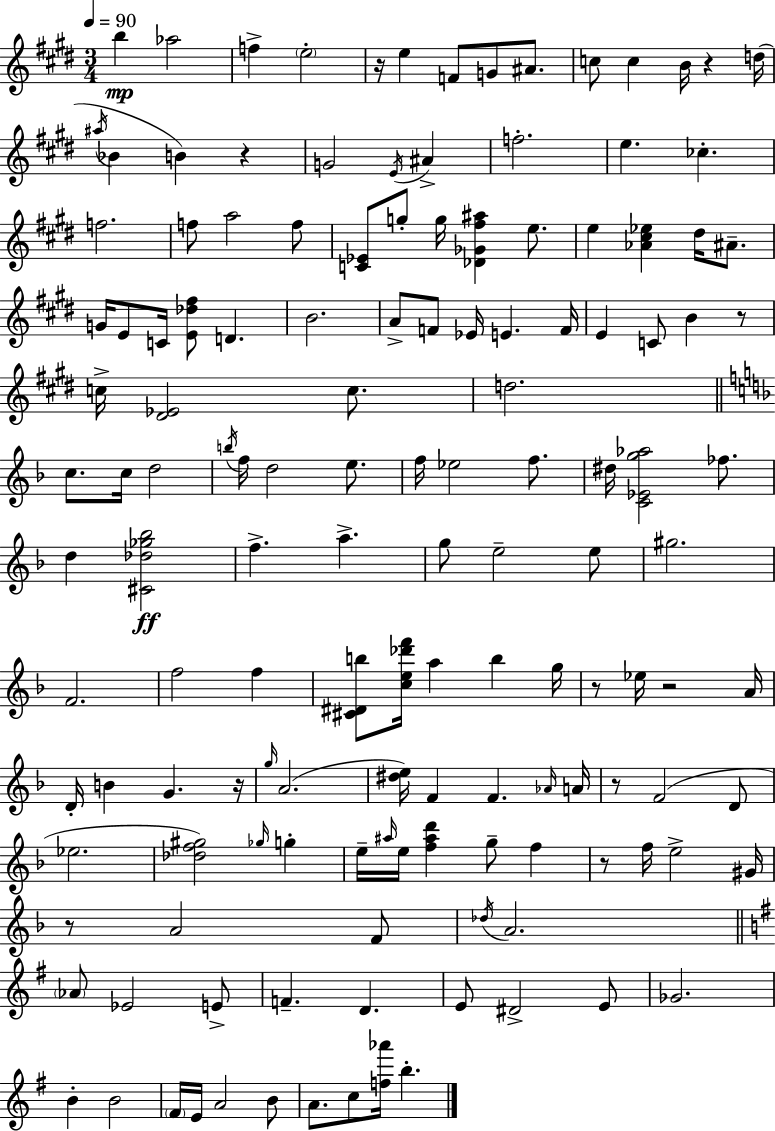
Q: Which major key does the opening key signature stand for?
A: E major